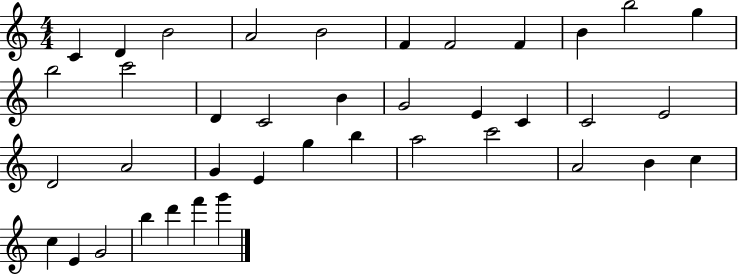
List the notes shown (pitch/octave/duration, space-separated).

C4/q D4/q B4/h A4/h B4/h F4/q F4/h F4/q B4/q B5/h G5/q B5/h C6/h D4/q C4/h B4/q G4/h E4/q C4/q C4/h E4/h D4/h A4/h G4/q E4/q G5/q B5/q A5/h C6/h A4/h B4/q C5/q C5/q E4/q G4/h B5/q D6/q F6/q G6/q